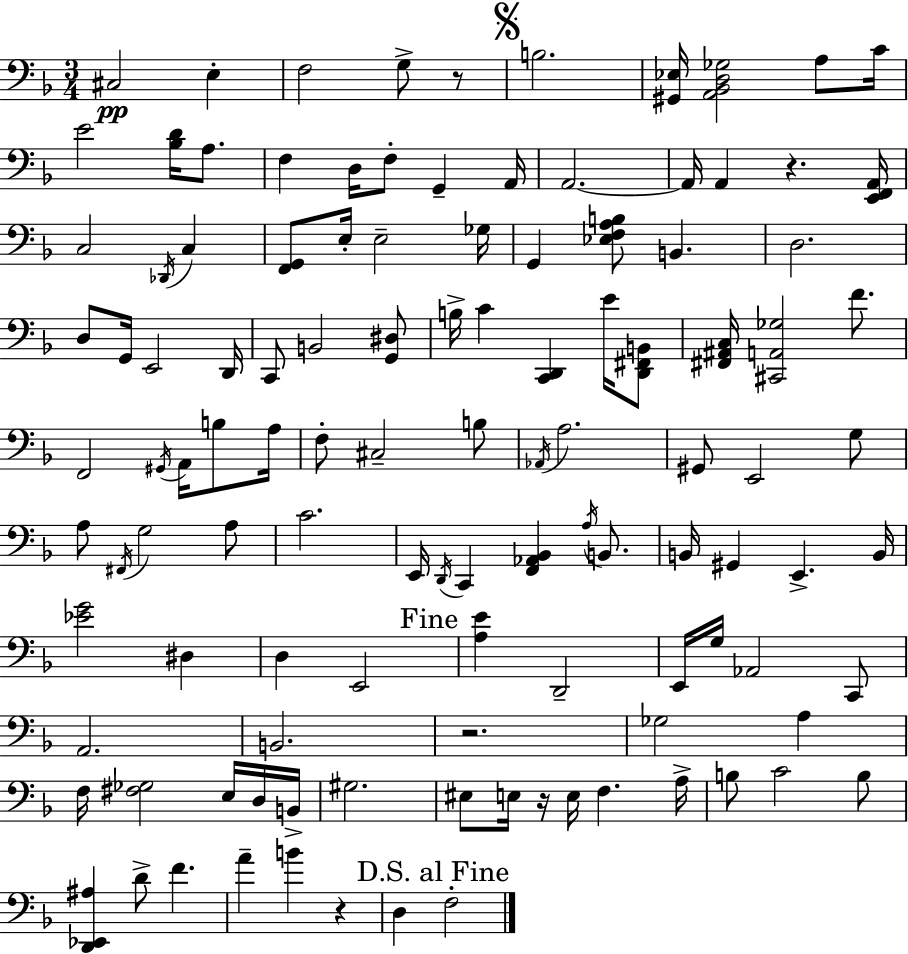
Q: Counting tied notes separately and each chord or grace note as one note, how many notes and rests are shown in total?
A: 115